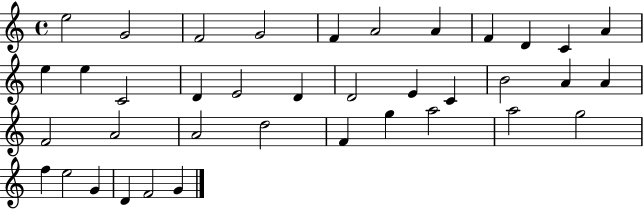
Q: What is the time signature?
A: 4/4